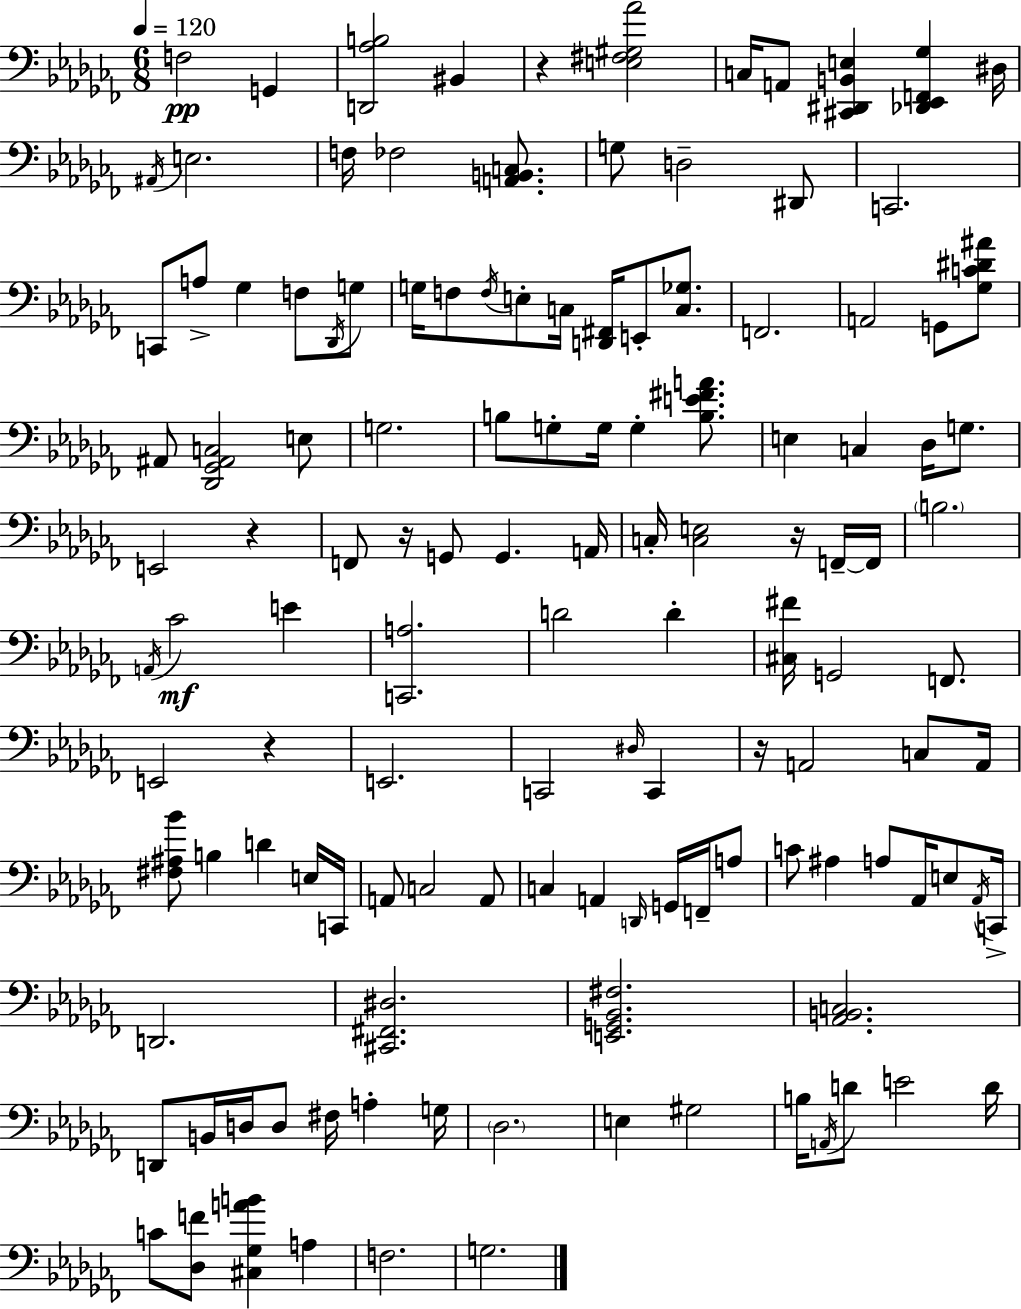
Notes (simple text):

F3/h G2/q [D2,Ab3,B3]/h B#2/q R/q [E3,F#3,G#3,Ab4]/h C3/s A2/e [C#2,D#2,B2,E3]/q [Db2,Eb2,F2,Gb3]/q D#3/s {A#2/s} E3/h. F3/s Fb3/h [A2,B2,C3]/e. G3/e D3/h D#2/e C2/h. C2/e A3/e Gb3/q F3/e {Db2/s} G3/e G3/s F3/e {F3/s} E3/e C3/s [D2,F#2]/s E2/e [C3,Gb3]/e. F2/h. A2/h G2/e [Gb3,C4,D#4,A#4]/e A#2/e [Db2,Gb2,A#2,C3]/h E3/e G3/h. B3/e G3/e G3/s G3/q [B3,E4,F#4,A4]/e. E3/q C3/q Db3/s G3/e. E2/h R/q F2/e R/s G2/e G2/q. A2/s C3/s [C3,E3]/h R/s F2/s F2/s B3/h. {A2/s} Cb4/h E4/q [C2,A3]/h. D4/h D4/q [C#3,F#4]/s G2/h F2/e. E2/h R/q E2/h. C2/h {D#3/s} C2/q R/s A2/h C3/e A2/s [F#3,A#3,Bb4]/e B3/q D4/q E3/s C2/s A2/e C3/h A2/e C3/q A2/q {D2/s} G2/s F2/s A3/e C4/e A#3/q A3/e Ab2/s E3/e {Ab2/s} C2/s D2/h. [C#2,F#2,D#3]/h. [E2,G2,Bb2,F#3]/h. [Ab2,B2,C3]/h. D2/e B2/s D3/s D3/e F#3/s A3/q G3/s Db3/h. E3/q G#3/h B3/s {A2/s} D4/e E4/h D4/s C4/e [Db3,F4]/e [C#3,Gb3,A4,B4]/q A3/q F3/h. G3/h.